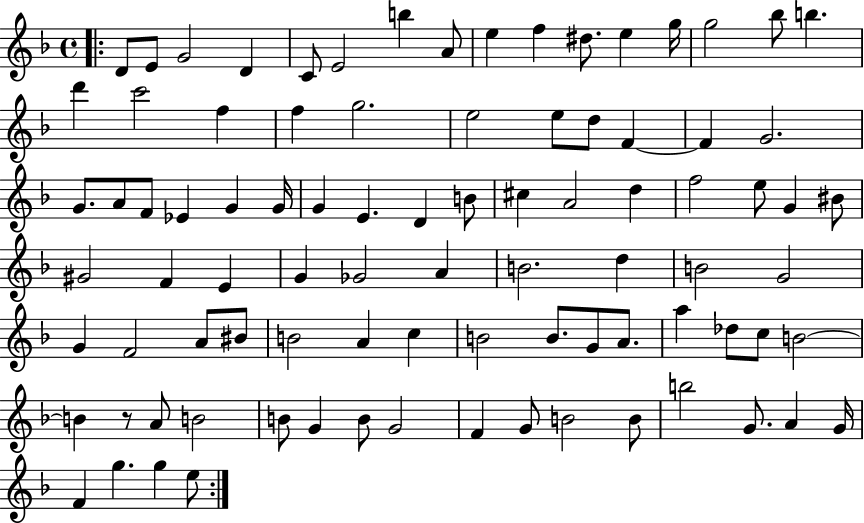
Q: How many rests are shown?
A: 1